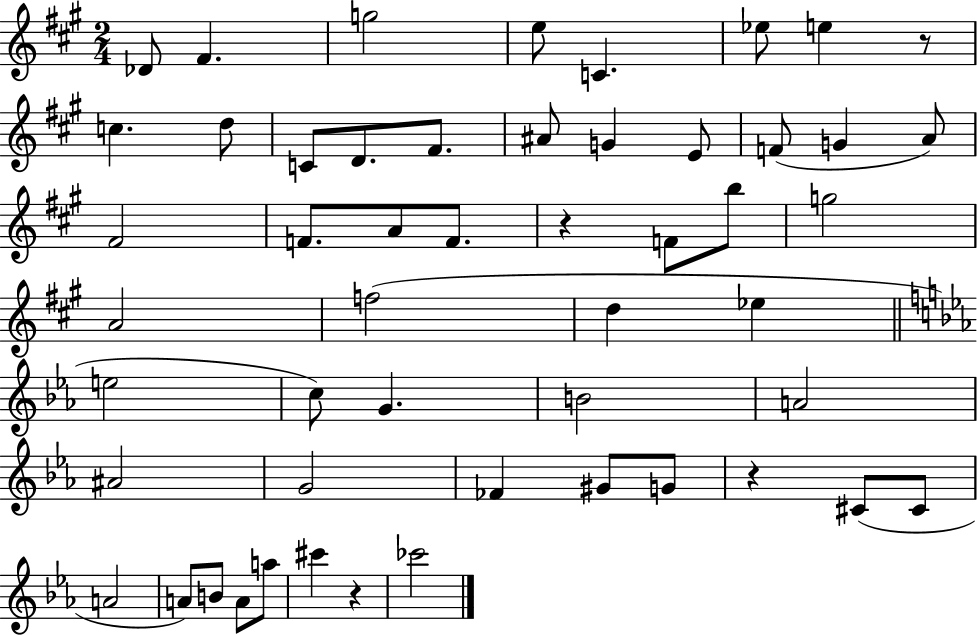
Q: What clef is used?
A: treble